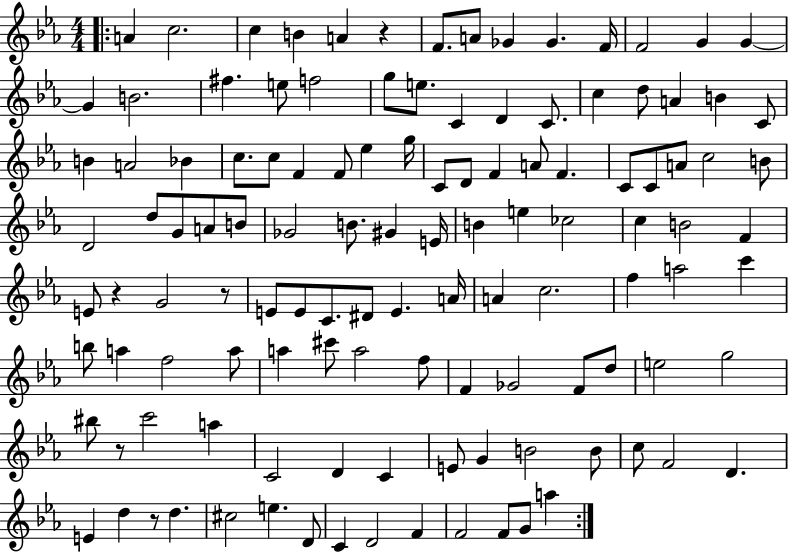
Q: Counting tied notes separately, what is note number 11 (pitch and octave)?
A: F4